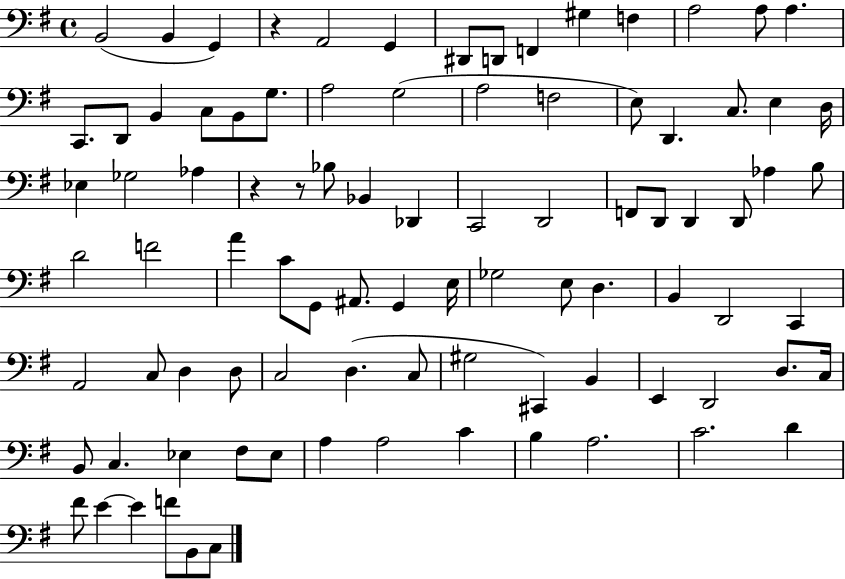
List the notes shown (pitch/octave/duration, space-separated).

B2/h B2/q G2/q R/q A2/h G2/q D#2/e D2/e F2/q G#3/q F3/q A3/h A3/e A3/q. C2/e. D2/e B2/q C3/e B2/e G3/e. A3/h G3/h A3/h F3/h E3/e D2/q. C3/e. E3/q D3/s Eb3/q Gb3/h Ab3/q R/q R/e Bb3/e Bb2/q Db2/q C2/h D2/h F2/e D2/e D2/q D2/e Ab3/q B3/e D4/h F4/h A4/q C4/e G2/e A#2/e. G2/q E3/s Gb3/h E3/e D3/q. B2/q D2/h C2/q A2/h C3/e D3/q D3/e C3/h D3/q. C3/e G#3/h C#2/q B2/q E2/q D2/h D3/e. C3/s B2/e C3/q. Eb3/q F#3/e Eb3/e A3/q A3/h C4/q B3/q A3/h. C4/h. D4/q F#4/e E4/q E4/q F4/e B2/e C3/e